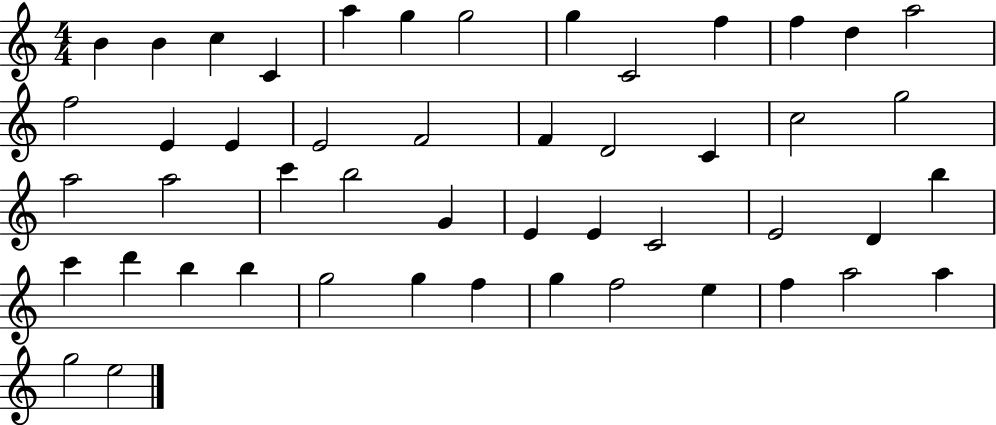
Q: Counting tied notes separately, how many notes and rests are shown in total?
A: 49